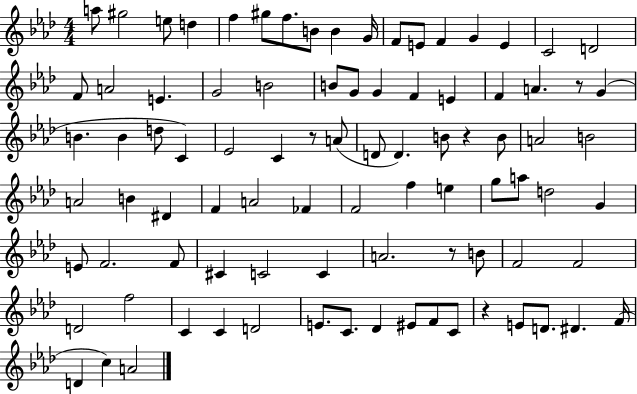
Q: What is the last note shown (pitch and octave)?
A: A4